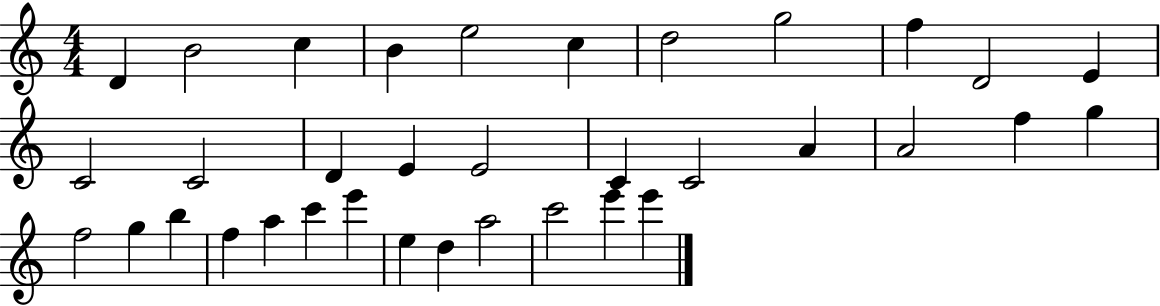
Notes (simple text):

D4/q B4/h C5/q B4/q E5/h C5/q D5/h G5/h F5/q D4/h E4/q C4/h C4/h D4/q E4/q E4/h C4/q C4/h A4/q A4/h F5/q G5/q F5/h G5/q B5/q F5/q A5/q C6/q E6/q E5/q D5/q A5/h C6/h E6/q E6/q